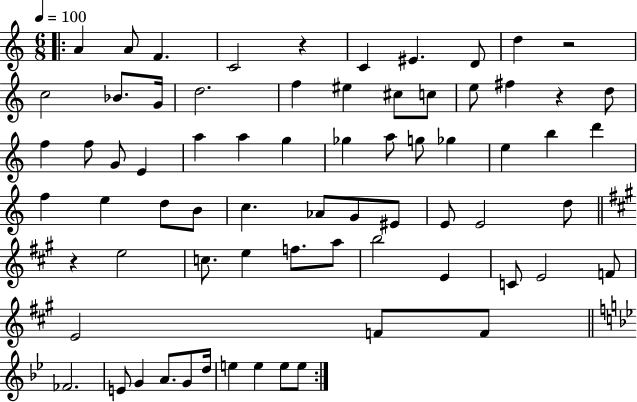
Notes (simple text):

A4/q A4/e F4/q. C4/h R/q C4/q E#4/q. D4/e D5/q R/h C5/h Bb4/e. G4/s D5/h. F5/q E#5/q C#5/e C5/e E5/e F#5/q R/q D5/e F5/q F5/e G4/e E4/q A5/q A5/q G5/q Gb5/q A5/e G5/e Gb5/q E5/q B5/q D6/q F5/q E5/q D5/e B4/e C5/q. Ab4/e G4/e E#4/e E4/e E4/h D5/e R/q E5/h C5/e. E5/q F5/e. A5/e B5/h E4/q C4/e E4/h F4/e E4/h F4/e F4/e Fb4/h. E4/e G4/q A4/e. G4/e D5/s E5/q E5/q E5/e E5/e